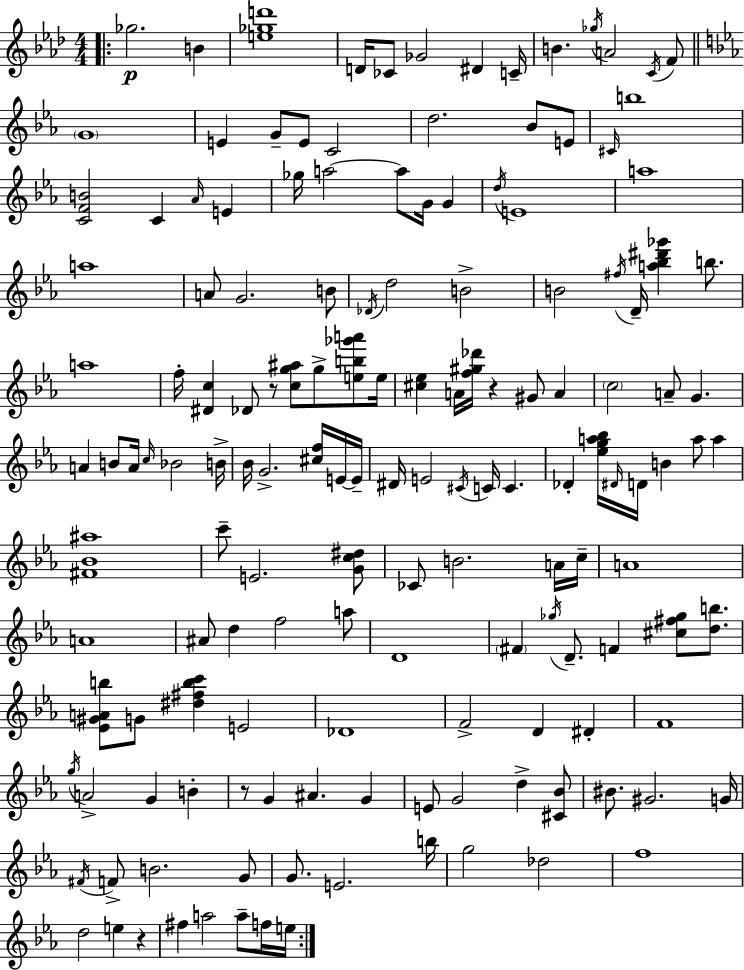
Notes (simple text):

Gb5/h. B4/q [E5,Gb5,D6]/w D4/s Cb4/e Gb4/h D#4/q C4/s B4/q. {Gb5/s} A4/h {C4/s} F4/e G4/w E4/q G4/e E4/e C4/h D5/h. Bb4/e E4/e {C#4/s} B5/w [C4,F4,B4]/h C4/q {Ab4/s} E4/q Gb5/s A5/h A5/e G4/s G4/q {D5/s} E4/w A5/w A5/w A4/e G4/h. B4/e {Db4/s} D5/h B4/h B4/h {F#5/s} D4/s [A5,Bb5,D#6,Gb6]/q B5/e. A5/w F5/s [D#4,C5]/q Db4/e R/e [C5,G5,A#5]/e G5/e [E5,B5,Gb6,A6]/e E5/s [C#5,Eb5]/q A4/s [F5,G#5,Db6]/s R/q G#4/e A4/q C5/h A4/e G4/q. A4/q B4/e A4/s {C5/s} Bb4/h B4/s Bb4/s G4/h. [C#5,F5]/s E4/s E4/s D#4/s E4/h {C#4/s} C4/s C4/q. Db4/q [Eb5,G5,A5,Bb5]/s {D#4/s} D4/s B4/q A5/e A5/q [F#4,Bb4,A#5]/w C6/e E4/h. [G4,C5,D#5]/e Cb4/e B4/h. A4/s C5/s A4/w A4/w A#4/e D5/q F5/h A5/e D4/w F#4/q {Gb5/s} D4/e. F4/q [C#5,F#5,Gb5]/e [D5,B5]/e. [Eb4,G#4,A4,B5]/e G4/e [D#5,F#5,B5,C6]/q E4/h Db4/w F4/h D4/q D#4/q F4/w {G5/s} A4/h G4/q B4/q R/e G4/q A#4/q. G4/q E4/e G4/h D5/q [C#4,Bb4]/e B#4/e. G#4/h. G4/s {F#4/s} F4/e B4/h. G4/e G4/e. E4/h. B5/s G5/h Db5/h F5/w D5/h E5/q R/q F#5/q A5/h A5/e F5/s E5/s